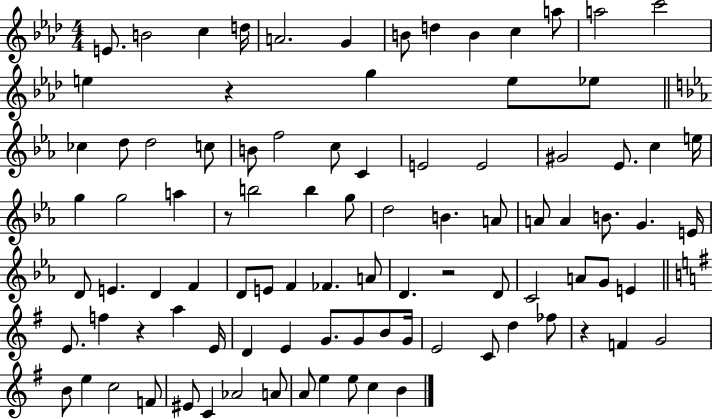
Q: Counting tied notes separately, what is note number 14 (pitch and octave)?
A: E5